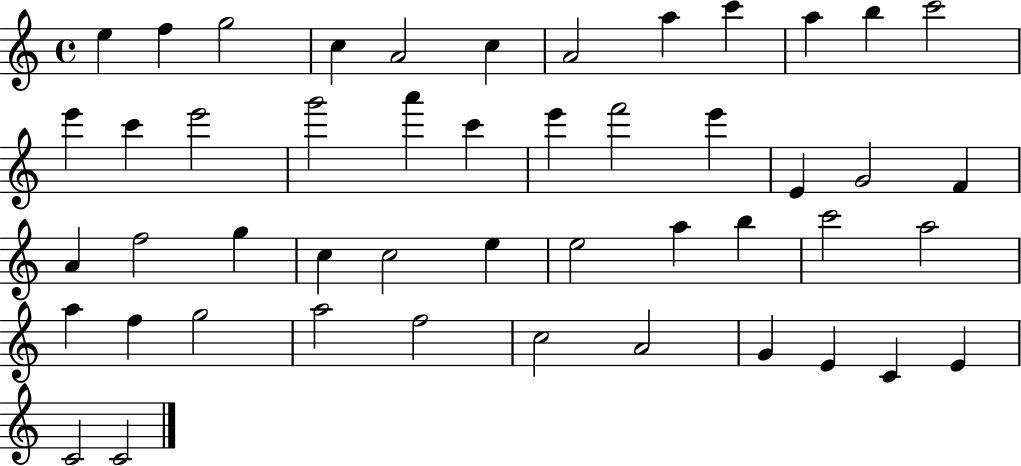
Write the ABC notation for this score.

X:1
T:
M:C
L:1/8
K:C
e2 f2 g4 | c2 A4 c2 | A4 a2 c'2 | a2 b2 c'4 |
e'2 c'2 e'4 | g'4 a'2 c'2 | e'2 f'4 e'2 | E2 G4 F2 |
A2 f4 g2 | c2 c4 e2 | e4 a2 b2 | c'4 a4 |
a2 f2 g4 | a4 f4 | c4 A4 | G2 E2 C2 E2 |
C4 C4 |]